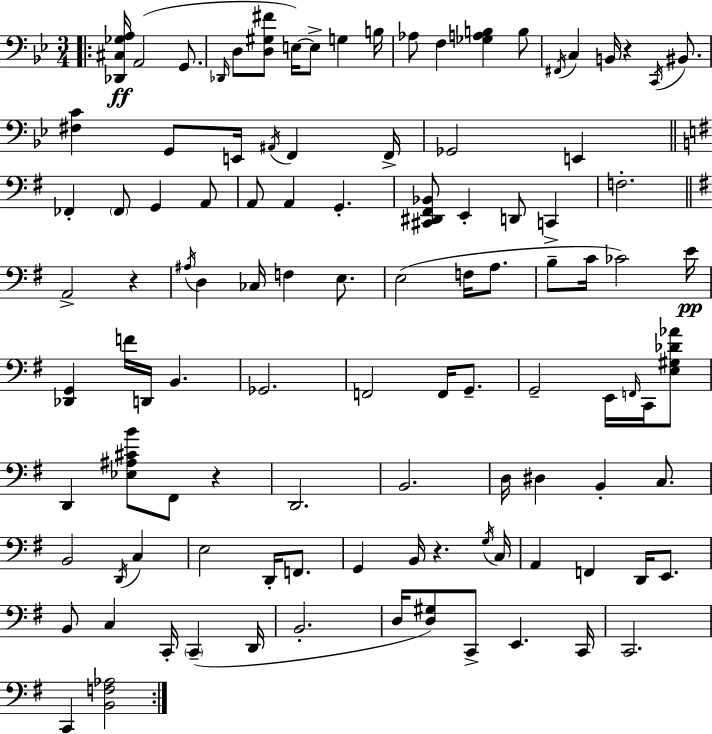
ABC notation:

X:1
T:
M:3/4
L:1/8
K:Bb clef=bass
|: !ff![_D,,^C,_G,A,]/2 (A,,4 =G,,3/2 | {_D,,/2} =D, [=D,^G,^F] =E,/2-) !accent!=E, =G,2 =B,/2 | _A, F,2 [_G,=A,=B,]2 =B, | {/^F,,/2} C,2 =B,,/2 z2 {/C,,/2} ^B,,3/2 |
[^F,C]2 G,, =E,,/2 {/^A,,/2} =F,,2 !accent!=F,,/2 | _G,,4 =E,,2 ||
K:Em clef=bass
._F,,2 _F,, G,,2 A,, | A,, A,,2 .G,,3 | [^C,,^D,,F,,_B,,] .E,,2 =D,, !accent!=C,,2 | .=F,6 ||
K:G clef=bass
!accent!A,,4 z2 | {/^A,/2} D,2 _C,/2 =F,2 E,3/2 | (E,4 =F,/2 A,3/2 | !tenuto!B, C/2 _C4) !pp!E/2 |
[_D,,G,,]2 =F/2 =D,,/2 B,,3 | _G,,6 | =F,,4 =F,,/2 !tenuto!G,,3/2 | !tenuto!G,,4 E,,/2 {=F,,/2} C,,/2 [E,^G,_D_A] |
D,,2 [_E,^A,^CB] F,, z2 | D,,6 | B,,6 | D,/2 ^D,2 .B,,2 C,3/2 |
B,,4 {/D,,/2} C,2 | E,4 .D,,/2 =F,,3/2 | G,,2 B,,/2 z3 {/G,/2} C,/2 | A,,2 =F,,2 D,,/2 E,,3/2 |
B,, C,2 .C,,/2 (!tenuto!C,,2 D,,/2 | .B,,6 | D,/2 [D,^G,]) !accent!C,, E,,3 C,,/2 | C,,6 |
C,,2 [B,,=F,_A,]4 :|